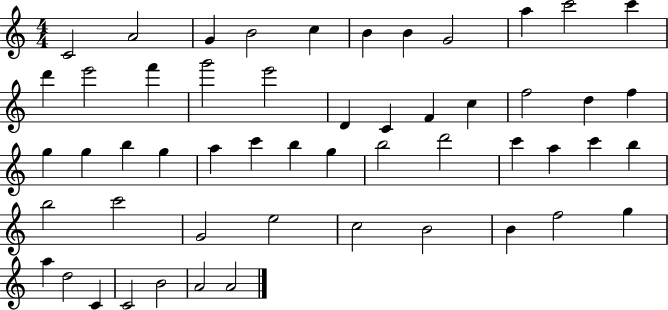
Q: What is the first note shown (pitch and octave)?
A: C4